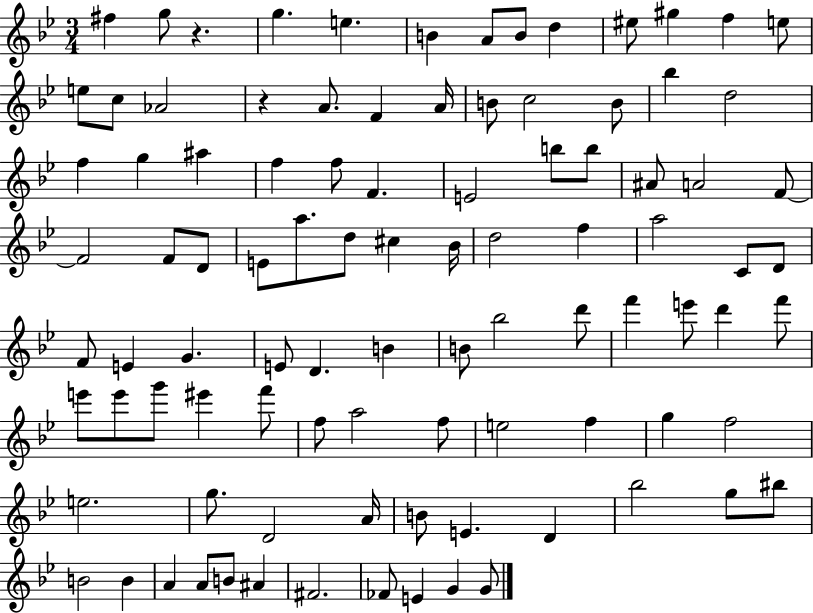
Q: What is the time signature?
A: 3/4